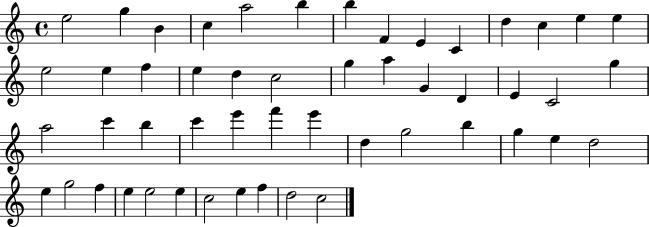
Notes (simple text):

E5/h G5/q B4/q C5/q A5/h B5/q B5/q F4/q E4/q C4/q D5/q C5/q E5/q E5/q E5/h E5/q F5/q E5/q D5/q C5/h G5/q A5/q G4/q D4/q E4/q C4/h G5/q A5/h C6/q B5/q C6/q E6/q F6/q E6/q D5/q G5/h B5/q G5/q E5/q D5/h E5/q G5/h F5/q E5/q E5/h E5/q C5/h E5/q F5/q D5/h C5/h